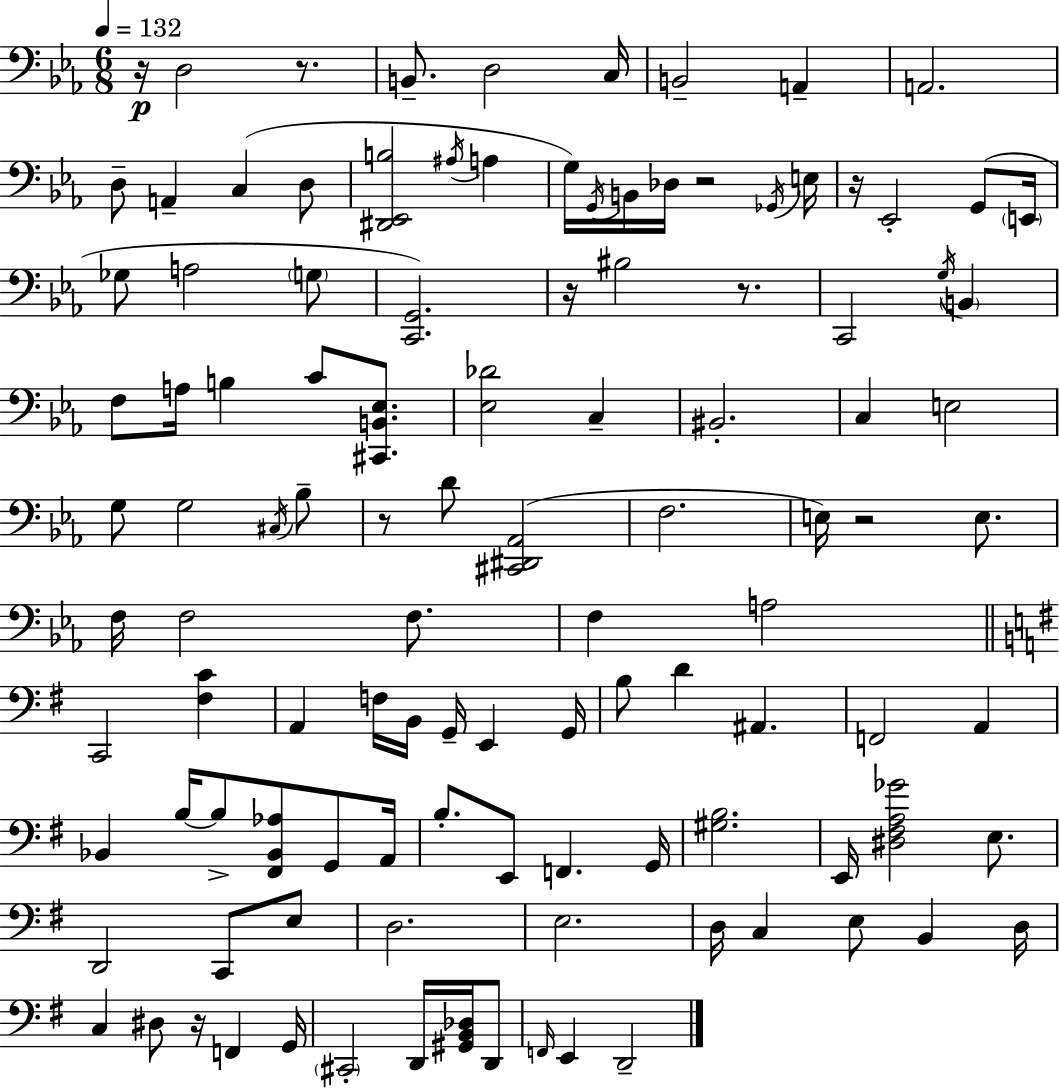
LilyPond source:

{
  \clef bass
  \numericTimeSignature
  \time 6/8
  \key ees \major
  \tempo 4 = 132
  r16\p d2 r8. | b,8.-- d2 c16 | b,2-- a,4-- | a,2. | \break d8-- a,4-- c4( d8 | <dis, ees, b>2 \acciaccatura { ais16 } a4 | g16) \acciaccatura { g,16 } b,16 des16 r2 \acciaccatura { ges,16 } e16 | r16 ees,2-. g,8( \parenthesize e,16 | \break ges8 a2 \parenthesize g8 | <c, g,>2.) | r16 bis2 r8. | c,2 \acciaccatura { g16 } \parenthesize b,4 | \break f8 a16 b4 c'8 <cis, b, ees>8. | <ees des'>2 c4-- | bis,2.-. | c4 e2 | \break g8 g2 \acciaccatura { cis16 } bes8-- | r8 d'8 <cis, dis, aes,>2( | f2. | e16) r2 e8. | \break f16 f2 f8. | f4 a2 | \bar "||" \break \key e \minor c,2 <fis c'>4 | a,4 f16 b,16 g,16-- e,4 g,16 | b8 d'4 ais,4. | f,2 a,4 | \break bes,4 b16~ b8-> <fis, bes, aes>8 g,8 a,16 | b8.-. e,8 f,4. g,16 | <gis b>2. | e,16 <dis fis a ges'>2 e8. | \break d,2 c,8 e8 | d2. | e2. | d16 c4 e8 b,4 d16 | \break c4 dis8 r16 f,4 g,16 | \parenthesize cis,2-. d,16 <gis, b, des>16 d,8 | \grace { f,16 } e,4 d,2-- | \bar "|."
}